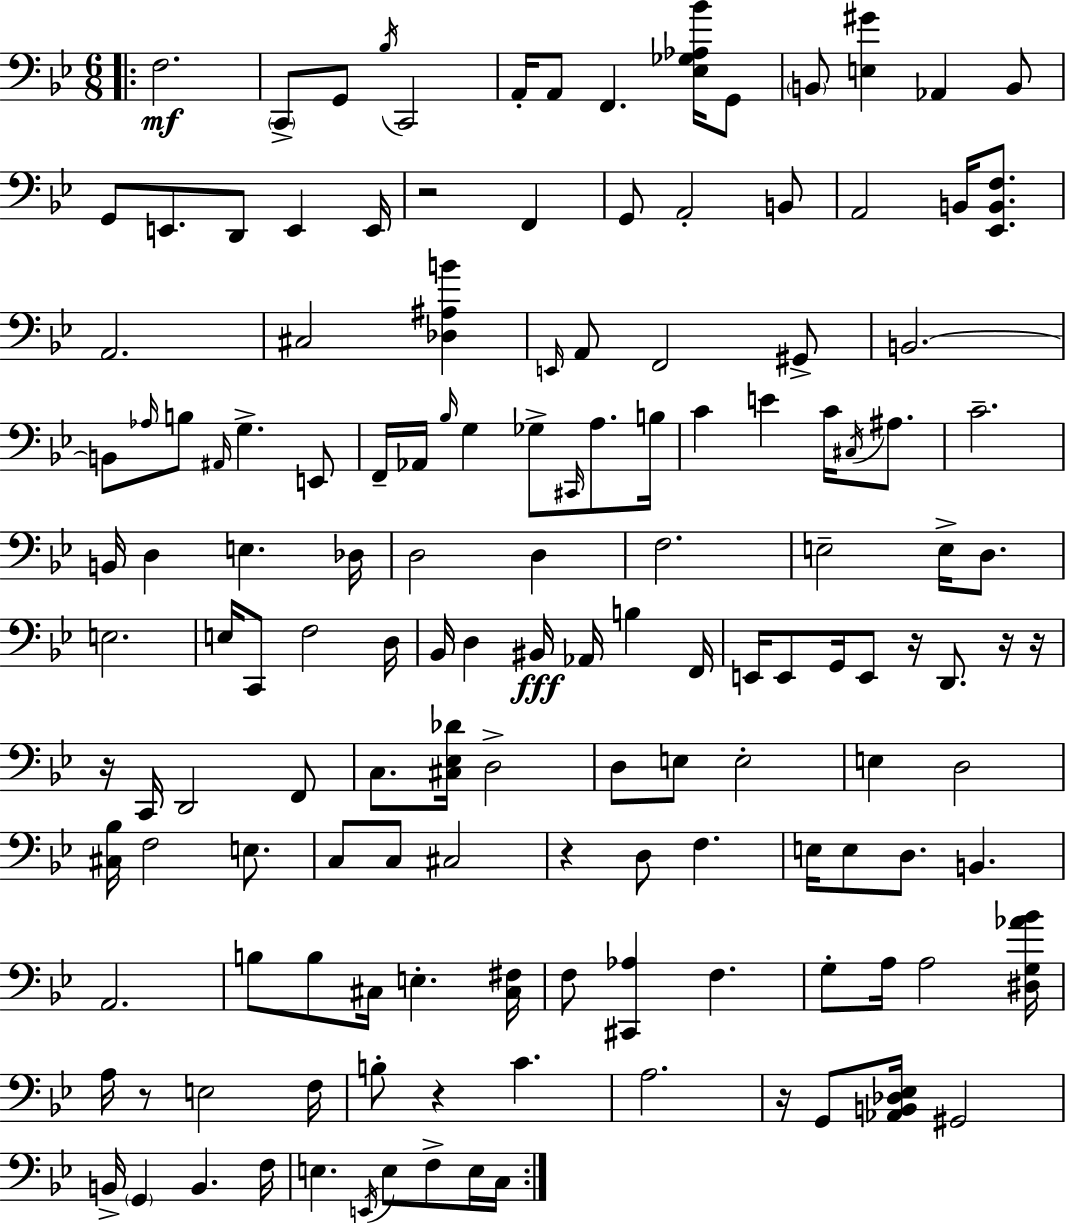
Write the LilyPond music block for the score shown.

{
  \clef bass
  \numericTimeSignature
  \time 6/8
  \key bes \major
  \repeat volta 2 { \bar ".|:" f2.\mf | \parenthesize c,8-> g,8 \acciaccatura { bes16 } c,2 | a,16-. a,8 f,4. <ees ges aes bes'>16 g,8 | \parenthesize b,8 <e gis'>4 aes,4 b,8 | \break g,8 e,8. d,8 e,4 e,16 | r2 f,4 | g,8 a,2-. b,8 | a,2 b,16 <ees, b, f>8. | \break a,2. | cis2 <des ais b'>4 | \grace { e,16 } a,8 f,2 gis,8-> | b,2.~ | \break b,8 \grace { aes16 } b8 \grace { ais,16 } g4.-> e,8 | f,16-- aes,16 \grace { bes16 } g4 ges8-> \grace { cis,16 } a8. b16 | c'4 e'4 c'16 \acciaccatura { cis16 } ais8. | c'2.-- | \break b,16 d4 e4. des16 | d2 d4 | f2. | e2-- e16-> d8. | \break e2. | e16 c,8 f2 d16 | bes,16 d4 bis,16\fff aes,16 b4 f,16 | e,16 e,8 g,16 e,8 r16 d,8. r16 r16 | \break r16 c,16 d,2 f,8 | c8. <cis ees des'>16 d2-> | d8 e8 e2-. | e4 d2 | \break <cis bes>16 f2 e8. | c8 c8 cis2 | r4 d8 f4. | e16 e8 d8. b,4. | \break a,2. | b8 b8 cis16 e4.-. <cis fis>16 | f8 <cis, aes>4 f4. | g8-. a16 a2 <dis g aes' bes'>16 | \break a16 r8 e2 f16 | b8-. r4 c'4. | a2. | r16 g,8 <aes, b, des ees>16 gis,2 | \break b,16-> \parenthesize g,4 b,4. f16 | e4. \acciaccatura { e,16 } e8 f8-> e16 c16 | }
}